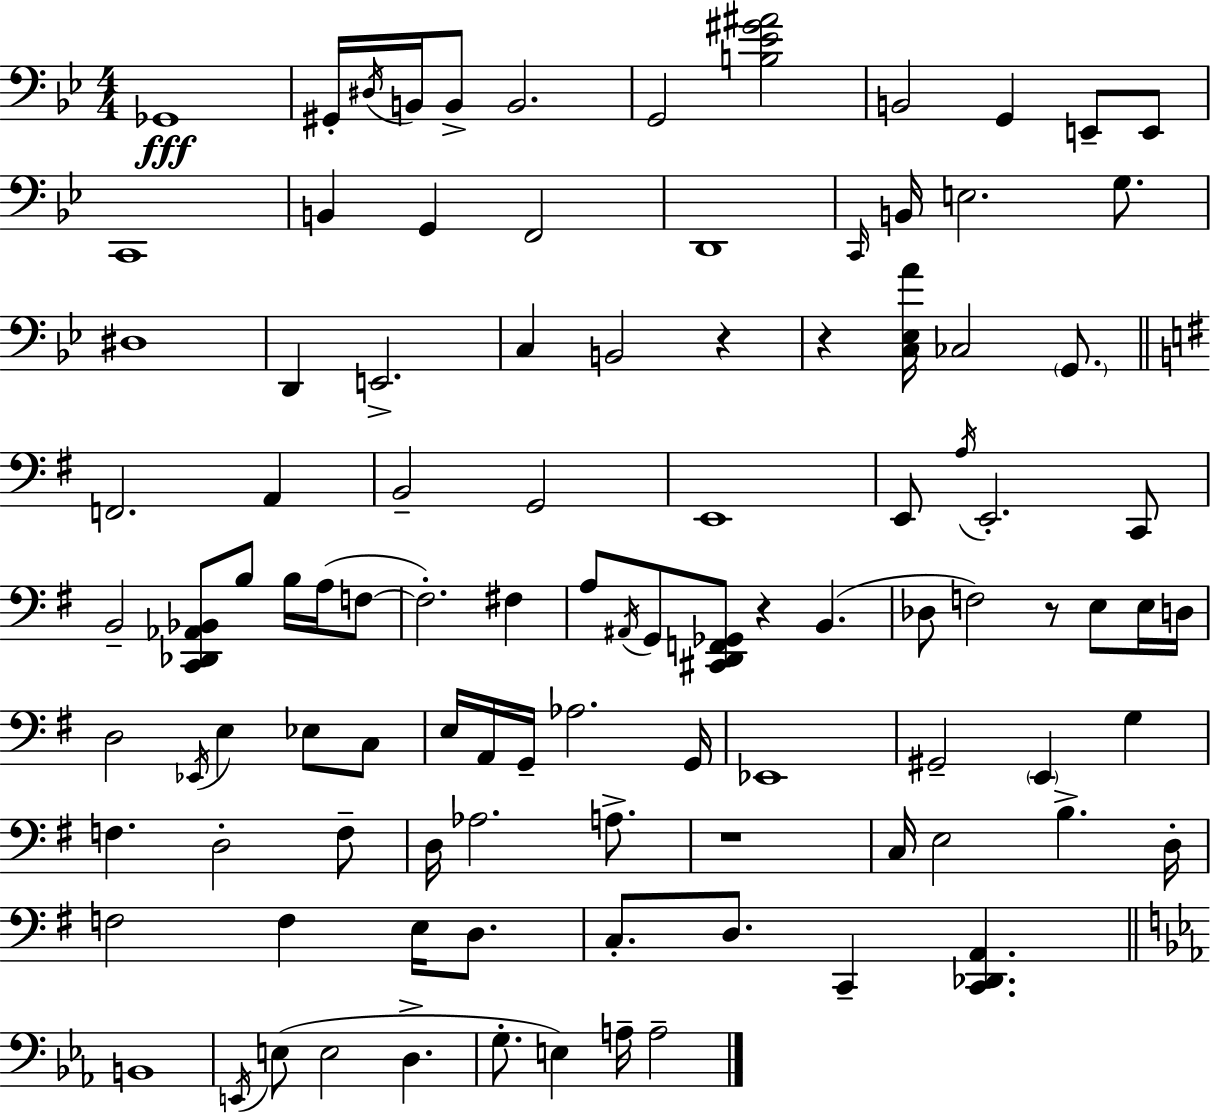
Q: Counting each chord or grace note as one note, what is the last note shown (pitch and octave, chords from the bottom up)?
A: A3